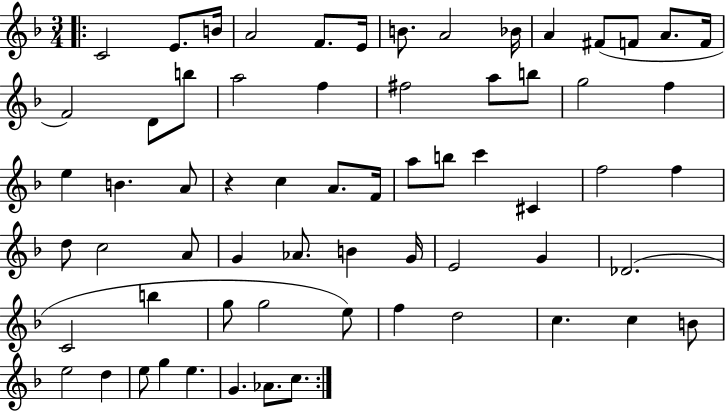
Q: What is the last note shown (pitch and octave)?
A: C5